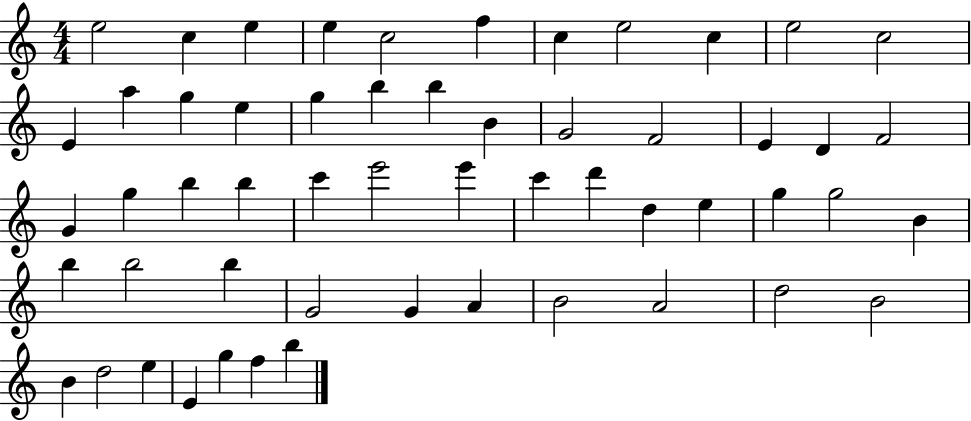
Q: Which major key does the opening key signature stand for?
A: C major